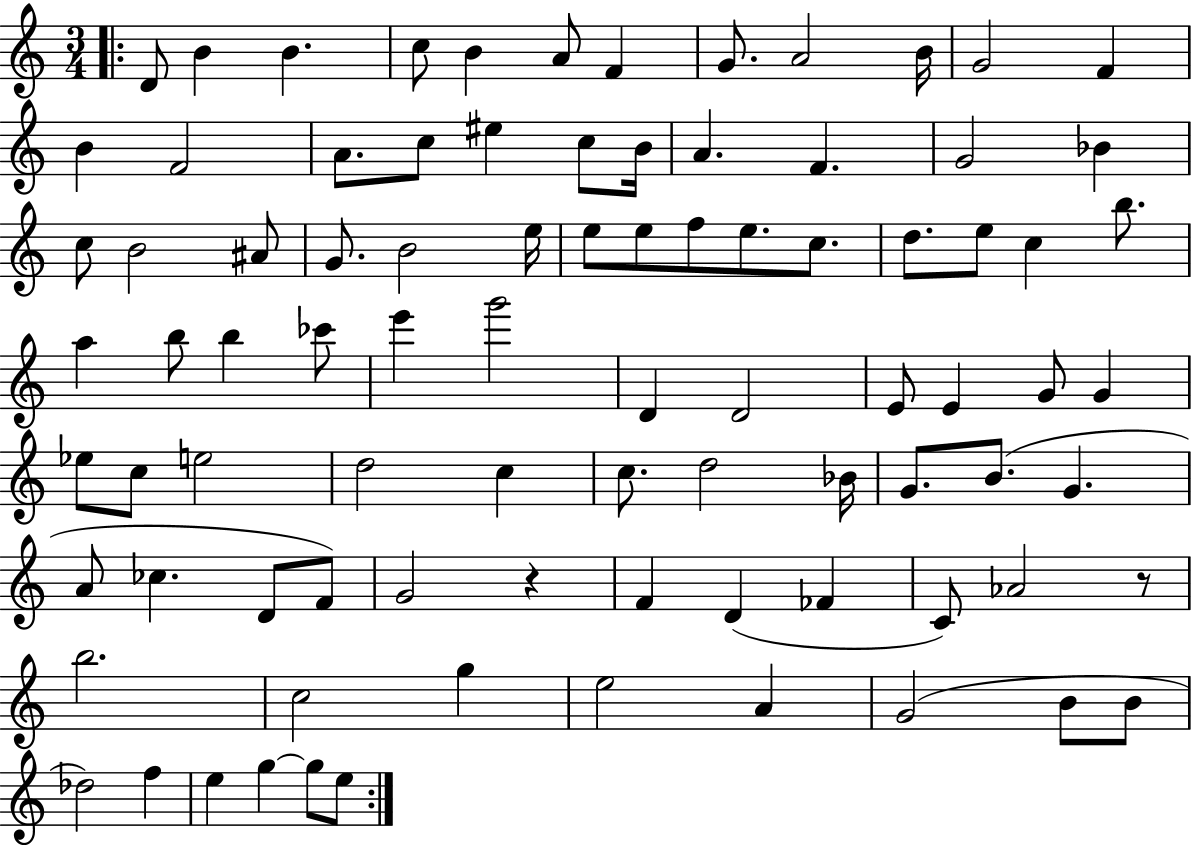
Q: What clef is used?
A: treble